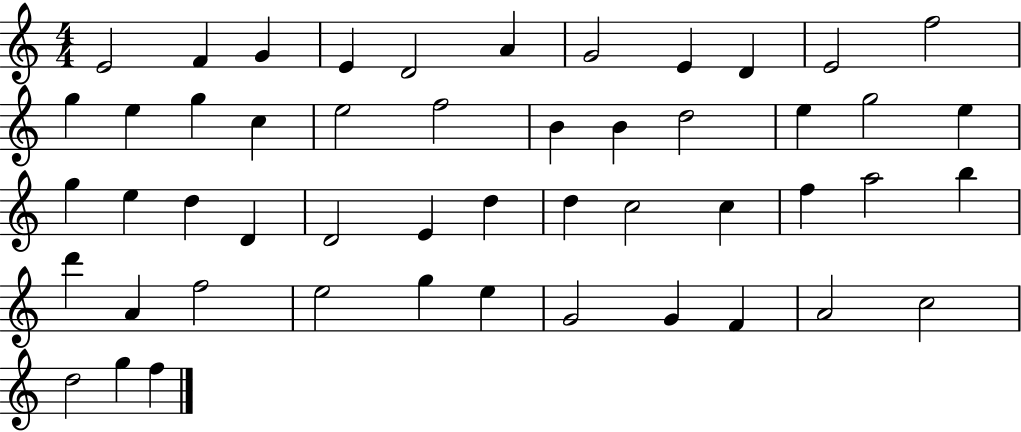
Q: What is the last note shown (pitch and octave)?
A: F5